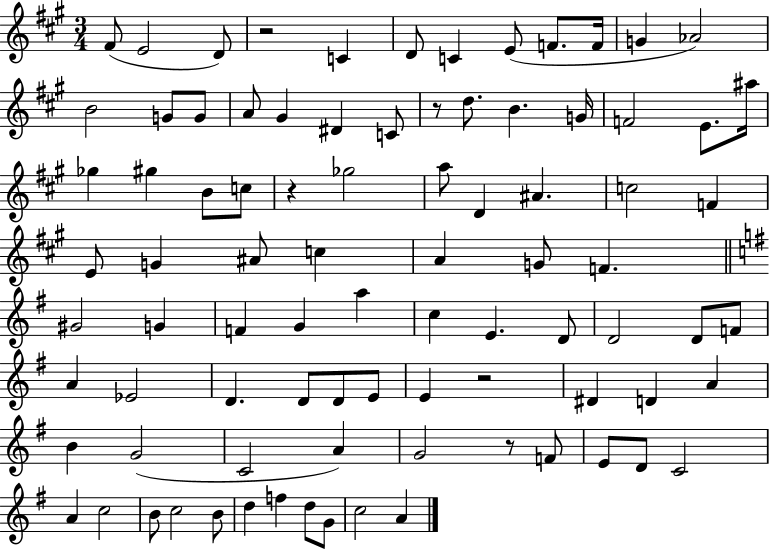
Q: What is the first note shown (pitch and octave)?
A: F#4